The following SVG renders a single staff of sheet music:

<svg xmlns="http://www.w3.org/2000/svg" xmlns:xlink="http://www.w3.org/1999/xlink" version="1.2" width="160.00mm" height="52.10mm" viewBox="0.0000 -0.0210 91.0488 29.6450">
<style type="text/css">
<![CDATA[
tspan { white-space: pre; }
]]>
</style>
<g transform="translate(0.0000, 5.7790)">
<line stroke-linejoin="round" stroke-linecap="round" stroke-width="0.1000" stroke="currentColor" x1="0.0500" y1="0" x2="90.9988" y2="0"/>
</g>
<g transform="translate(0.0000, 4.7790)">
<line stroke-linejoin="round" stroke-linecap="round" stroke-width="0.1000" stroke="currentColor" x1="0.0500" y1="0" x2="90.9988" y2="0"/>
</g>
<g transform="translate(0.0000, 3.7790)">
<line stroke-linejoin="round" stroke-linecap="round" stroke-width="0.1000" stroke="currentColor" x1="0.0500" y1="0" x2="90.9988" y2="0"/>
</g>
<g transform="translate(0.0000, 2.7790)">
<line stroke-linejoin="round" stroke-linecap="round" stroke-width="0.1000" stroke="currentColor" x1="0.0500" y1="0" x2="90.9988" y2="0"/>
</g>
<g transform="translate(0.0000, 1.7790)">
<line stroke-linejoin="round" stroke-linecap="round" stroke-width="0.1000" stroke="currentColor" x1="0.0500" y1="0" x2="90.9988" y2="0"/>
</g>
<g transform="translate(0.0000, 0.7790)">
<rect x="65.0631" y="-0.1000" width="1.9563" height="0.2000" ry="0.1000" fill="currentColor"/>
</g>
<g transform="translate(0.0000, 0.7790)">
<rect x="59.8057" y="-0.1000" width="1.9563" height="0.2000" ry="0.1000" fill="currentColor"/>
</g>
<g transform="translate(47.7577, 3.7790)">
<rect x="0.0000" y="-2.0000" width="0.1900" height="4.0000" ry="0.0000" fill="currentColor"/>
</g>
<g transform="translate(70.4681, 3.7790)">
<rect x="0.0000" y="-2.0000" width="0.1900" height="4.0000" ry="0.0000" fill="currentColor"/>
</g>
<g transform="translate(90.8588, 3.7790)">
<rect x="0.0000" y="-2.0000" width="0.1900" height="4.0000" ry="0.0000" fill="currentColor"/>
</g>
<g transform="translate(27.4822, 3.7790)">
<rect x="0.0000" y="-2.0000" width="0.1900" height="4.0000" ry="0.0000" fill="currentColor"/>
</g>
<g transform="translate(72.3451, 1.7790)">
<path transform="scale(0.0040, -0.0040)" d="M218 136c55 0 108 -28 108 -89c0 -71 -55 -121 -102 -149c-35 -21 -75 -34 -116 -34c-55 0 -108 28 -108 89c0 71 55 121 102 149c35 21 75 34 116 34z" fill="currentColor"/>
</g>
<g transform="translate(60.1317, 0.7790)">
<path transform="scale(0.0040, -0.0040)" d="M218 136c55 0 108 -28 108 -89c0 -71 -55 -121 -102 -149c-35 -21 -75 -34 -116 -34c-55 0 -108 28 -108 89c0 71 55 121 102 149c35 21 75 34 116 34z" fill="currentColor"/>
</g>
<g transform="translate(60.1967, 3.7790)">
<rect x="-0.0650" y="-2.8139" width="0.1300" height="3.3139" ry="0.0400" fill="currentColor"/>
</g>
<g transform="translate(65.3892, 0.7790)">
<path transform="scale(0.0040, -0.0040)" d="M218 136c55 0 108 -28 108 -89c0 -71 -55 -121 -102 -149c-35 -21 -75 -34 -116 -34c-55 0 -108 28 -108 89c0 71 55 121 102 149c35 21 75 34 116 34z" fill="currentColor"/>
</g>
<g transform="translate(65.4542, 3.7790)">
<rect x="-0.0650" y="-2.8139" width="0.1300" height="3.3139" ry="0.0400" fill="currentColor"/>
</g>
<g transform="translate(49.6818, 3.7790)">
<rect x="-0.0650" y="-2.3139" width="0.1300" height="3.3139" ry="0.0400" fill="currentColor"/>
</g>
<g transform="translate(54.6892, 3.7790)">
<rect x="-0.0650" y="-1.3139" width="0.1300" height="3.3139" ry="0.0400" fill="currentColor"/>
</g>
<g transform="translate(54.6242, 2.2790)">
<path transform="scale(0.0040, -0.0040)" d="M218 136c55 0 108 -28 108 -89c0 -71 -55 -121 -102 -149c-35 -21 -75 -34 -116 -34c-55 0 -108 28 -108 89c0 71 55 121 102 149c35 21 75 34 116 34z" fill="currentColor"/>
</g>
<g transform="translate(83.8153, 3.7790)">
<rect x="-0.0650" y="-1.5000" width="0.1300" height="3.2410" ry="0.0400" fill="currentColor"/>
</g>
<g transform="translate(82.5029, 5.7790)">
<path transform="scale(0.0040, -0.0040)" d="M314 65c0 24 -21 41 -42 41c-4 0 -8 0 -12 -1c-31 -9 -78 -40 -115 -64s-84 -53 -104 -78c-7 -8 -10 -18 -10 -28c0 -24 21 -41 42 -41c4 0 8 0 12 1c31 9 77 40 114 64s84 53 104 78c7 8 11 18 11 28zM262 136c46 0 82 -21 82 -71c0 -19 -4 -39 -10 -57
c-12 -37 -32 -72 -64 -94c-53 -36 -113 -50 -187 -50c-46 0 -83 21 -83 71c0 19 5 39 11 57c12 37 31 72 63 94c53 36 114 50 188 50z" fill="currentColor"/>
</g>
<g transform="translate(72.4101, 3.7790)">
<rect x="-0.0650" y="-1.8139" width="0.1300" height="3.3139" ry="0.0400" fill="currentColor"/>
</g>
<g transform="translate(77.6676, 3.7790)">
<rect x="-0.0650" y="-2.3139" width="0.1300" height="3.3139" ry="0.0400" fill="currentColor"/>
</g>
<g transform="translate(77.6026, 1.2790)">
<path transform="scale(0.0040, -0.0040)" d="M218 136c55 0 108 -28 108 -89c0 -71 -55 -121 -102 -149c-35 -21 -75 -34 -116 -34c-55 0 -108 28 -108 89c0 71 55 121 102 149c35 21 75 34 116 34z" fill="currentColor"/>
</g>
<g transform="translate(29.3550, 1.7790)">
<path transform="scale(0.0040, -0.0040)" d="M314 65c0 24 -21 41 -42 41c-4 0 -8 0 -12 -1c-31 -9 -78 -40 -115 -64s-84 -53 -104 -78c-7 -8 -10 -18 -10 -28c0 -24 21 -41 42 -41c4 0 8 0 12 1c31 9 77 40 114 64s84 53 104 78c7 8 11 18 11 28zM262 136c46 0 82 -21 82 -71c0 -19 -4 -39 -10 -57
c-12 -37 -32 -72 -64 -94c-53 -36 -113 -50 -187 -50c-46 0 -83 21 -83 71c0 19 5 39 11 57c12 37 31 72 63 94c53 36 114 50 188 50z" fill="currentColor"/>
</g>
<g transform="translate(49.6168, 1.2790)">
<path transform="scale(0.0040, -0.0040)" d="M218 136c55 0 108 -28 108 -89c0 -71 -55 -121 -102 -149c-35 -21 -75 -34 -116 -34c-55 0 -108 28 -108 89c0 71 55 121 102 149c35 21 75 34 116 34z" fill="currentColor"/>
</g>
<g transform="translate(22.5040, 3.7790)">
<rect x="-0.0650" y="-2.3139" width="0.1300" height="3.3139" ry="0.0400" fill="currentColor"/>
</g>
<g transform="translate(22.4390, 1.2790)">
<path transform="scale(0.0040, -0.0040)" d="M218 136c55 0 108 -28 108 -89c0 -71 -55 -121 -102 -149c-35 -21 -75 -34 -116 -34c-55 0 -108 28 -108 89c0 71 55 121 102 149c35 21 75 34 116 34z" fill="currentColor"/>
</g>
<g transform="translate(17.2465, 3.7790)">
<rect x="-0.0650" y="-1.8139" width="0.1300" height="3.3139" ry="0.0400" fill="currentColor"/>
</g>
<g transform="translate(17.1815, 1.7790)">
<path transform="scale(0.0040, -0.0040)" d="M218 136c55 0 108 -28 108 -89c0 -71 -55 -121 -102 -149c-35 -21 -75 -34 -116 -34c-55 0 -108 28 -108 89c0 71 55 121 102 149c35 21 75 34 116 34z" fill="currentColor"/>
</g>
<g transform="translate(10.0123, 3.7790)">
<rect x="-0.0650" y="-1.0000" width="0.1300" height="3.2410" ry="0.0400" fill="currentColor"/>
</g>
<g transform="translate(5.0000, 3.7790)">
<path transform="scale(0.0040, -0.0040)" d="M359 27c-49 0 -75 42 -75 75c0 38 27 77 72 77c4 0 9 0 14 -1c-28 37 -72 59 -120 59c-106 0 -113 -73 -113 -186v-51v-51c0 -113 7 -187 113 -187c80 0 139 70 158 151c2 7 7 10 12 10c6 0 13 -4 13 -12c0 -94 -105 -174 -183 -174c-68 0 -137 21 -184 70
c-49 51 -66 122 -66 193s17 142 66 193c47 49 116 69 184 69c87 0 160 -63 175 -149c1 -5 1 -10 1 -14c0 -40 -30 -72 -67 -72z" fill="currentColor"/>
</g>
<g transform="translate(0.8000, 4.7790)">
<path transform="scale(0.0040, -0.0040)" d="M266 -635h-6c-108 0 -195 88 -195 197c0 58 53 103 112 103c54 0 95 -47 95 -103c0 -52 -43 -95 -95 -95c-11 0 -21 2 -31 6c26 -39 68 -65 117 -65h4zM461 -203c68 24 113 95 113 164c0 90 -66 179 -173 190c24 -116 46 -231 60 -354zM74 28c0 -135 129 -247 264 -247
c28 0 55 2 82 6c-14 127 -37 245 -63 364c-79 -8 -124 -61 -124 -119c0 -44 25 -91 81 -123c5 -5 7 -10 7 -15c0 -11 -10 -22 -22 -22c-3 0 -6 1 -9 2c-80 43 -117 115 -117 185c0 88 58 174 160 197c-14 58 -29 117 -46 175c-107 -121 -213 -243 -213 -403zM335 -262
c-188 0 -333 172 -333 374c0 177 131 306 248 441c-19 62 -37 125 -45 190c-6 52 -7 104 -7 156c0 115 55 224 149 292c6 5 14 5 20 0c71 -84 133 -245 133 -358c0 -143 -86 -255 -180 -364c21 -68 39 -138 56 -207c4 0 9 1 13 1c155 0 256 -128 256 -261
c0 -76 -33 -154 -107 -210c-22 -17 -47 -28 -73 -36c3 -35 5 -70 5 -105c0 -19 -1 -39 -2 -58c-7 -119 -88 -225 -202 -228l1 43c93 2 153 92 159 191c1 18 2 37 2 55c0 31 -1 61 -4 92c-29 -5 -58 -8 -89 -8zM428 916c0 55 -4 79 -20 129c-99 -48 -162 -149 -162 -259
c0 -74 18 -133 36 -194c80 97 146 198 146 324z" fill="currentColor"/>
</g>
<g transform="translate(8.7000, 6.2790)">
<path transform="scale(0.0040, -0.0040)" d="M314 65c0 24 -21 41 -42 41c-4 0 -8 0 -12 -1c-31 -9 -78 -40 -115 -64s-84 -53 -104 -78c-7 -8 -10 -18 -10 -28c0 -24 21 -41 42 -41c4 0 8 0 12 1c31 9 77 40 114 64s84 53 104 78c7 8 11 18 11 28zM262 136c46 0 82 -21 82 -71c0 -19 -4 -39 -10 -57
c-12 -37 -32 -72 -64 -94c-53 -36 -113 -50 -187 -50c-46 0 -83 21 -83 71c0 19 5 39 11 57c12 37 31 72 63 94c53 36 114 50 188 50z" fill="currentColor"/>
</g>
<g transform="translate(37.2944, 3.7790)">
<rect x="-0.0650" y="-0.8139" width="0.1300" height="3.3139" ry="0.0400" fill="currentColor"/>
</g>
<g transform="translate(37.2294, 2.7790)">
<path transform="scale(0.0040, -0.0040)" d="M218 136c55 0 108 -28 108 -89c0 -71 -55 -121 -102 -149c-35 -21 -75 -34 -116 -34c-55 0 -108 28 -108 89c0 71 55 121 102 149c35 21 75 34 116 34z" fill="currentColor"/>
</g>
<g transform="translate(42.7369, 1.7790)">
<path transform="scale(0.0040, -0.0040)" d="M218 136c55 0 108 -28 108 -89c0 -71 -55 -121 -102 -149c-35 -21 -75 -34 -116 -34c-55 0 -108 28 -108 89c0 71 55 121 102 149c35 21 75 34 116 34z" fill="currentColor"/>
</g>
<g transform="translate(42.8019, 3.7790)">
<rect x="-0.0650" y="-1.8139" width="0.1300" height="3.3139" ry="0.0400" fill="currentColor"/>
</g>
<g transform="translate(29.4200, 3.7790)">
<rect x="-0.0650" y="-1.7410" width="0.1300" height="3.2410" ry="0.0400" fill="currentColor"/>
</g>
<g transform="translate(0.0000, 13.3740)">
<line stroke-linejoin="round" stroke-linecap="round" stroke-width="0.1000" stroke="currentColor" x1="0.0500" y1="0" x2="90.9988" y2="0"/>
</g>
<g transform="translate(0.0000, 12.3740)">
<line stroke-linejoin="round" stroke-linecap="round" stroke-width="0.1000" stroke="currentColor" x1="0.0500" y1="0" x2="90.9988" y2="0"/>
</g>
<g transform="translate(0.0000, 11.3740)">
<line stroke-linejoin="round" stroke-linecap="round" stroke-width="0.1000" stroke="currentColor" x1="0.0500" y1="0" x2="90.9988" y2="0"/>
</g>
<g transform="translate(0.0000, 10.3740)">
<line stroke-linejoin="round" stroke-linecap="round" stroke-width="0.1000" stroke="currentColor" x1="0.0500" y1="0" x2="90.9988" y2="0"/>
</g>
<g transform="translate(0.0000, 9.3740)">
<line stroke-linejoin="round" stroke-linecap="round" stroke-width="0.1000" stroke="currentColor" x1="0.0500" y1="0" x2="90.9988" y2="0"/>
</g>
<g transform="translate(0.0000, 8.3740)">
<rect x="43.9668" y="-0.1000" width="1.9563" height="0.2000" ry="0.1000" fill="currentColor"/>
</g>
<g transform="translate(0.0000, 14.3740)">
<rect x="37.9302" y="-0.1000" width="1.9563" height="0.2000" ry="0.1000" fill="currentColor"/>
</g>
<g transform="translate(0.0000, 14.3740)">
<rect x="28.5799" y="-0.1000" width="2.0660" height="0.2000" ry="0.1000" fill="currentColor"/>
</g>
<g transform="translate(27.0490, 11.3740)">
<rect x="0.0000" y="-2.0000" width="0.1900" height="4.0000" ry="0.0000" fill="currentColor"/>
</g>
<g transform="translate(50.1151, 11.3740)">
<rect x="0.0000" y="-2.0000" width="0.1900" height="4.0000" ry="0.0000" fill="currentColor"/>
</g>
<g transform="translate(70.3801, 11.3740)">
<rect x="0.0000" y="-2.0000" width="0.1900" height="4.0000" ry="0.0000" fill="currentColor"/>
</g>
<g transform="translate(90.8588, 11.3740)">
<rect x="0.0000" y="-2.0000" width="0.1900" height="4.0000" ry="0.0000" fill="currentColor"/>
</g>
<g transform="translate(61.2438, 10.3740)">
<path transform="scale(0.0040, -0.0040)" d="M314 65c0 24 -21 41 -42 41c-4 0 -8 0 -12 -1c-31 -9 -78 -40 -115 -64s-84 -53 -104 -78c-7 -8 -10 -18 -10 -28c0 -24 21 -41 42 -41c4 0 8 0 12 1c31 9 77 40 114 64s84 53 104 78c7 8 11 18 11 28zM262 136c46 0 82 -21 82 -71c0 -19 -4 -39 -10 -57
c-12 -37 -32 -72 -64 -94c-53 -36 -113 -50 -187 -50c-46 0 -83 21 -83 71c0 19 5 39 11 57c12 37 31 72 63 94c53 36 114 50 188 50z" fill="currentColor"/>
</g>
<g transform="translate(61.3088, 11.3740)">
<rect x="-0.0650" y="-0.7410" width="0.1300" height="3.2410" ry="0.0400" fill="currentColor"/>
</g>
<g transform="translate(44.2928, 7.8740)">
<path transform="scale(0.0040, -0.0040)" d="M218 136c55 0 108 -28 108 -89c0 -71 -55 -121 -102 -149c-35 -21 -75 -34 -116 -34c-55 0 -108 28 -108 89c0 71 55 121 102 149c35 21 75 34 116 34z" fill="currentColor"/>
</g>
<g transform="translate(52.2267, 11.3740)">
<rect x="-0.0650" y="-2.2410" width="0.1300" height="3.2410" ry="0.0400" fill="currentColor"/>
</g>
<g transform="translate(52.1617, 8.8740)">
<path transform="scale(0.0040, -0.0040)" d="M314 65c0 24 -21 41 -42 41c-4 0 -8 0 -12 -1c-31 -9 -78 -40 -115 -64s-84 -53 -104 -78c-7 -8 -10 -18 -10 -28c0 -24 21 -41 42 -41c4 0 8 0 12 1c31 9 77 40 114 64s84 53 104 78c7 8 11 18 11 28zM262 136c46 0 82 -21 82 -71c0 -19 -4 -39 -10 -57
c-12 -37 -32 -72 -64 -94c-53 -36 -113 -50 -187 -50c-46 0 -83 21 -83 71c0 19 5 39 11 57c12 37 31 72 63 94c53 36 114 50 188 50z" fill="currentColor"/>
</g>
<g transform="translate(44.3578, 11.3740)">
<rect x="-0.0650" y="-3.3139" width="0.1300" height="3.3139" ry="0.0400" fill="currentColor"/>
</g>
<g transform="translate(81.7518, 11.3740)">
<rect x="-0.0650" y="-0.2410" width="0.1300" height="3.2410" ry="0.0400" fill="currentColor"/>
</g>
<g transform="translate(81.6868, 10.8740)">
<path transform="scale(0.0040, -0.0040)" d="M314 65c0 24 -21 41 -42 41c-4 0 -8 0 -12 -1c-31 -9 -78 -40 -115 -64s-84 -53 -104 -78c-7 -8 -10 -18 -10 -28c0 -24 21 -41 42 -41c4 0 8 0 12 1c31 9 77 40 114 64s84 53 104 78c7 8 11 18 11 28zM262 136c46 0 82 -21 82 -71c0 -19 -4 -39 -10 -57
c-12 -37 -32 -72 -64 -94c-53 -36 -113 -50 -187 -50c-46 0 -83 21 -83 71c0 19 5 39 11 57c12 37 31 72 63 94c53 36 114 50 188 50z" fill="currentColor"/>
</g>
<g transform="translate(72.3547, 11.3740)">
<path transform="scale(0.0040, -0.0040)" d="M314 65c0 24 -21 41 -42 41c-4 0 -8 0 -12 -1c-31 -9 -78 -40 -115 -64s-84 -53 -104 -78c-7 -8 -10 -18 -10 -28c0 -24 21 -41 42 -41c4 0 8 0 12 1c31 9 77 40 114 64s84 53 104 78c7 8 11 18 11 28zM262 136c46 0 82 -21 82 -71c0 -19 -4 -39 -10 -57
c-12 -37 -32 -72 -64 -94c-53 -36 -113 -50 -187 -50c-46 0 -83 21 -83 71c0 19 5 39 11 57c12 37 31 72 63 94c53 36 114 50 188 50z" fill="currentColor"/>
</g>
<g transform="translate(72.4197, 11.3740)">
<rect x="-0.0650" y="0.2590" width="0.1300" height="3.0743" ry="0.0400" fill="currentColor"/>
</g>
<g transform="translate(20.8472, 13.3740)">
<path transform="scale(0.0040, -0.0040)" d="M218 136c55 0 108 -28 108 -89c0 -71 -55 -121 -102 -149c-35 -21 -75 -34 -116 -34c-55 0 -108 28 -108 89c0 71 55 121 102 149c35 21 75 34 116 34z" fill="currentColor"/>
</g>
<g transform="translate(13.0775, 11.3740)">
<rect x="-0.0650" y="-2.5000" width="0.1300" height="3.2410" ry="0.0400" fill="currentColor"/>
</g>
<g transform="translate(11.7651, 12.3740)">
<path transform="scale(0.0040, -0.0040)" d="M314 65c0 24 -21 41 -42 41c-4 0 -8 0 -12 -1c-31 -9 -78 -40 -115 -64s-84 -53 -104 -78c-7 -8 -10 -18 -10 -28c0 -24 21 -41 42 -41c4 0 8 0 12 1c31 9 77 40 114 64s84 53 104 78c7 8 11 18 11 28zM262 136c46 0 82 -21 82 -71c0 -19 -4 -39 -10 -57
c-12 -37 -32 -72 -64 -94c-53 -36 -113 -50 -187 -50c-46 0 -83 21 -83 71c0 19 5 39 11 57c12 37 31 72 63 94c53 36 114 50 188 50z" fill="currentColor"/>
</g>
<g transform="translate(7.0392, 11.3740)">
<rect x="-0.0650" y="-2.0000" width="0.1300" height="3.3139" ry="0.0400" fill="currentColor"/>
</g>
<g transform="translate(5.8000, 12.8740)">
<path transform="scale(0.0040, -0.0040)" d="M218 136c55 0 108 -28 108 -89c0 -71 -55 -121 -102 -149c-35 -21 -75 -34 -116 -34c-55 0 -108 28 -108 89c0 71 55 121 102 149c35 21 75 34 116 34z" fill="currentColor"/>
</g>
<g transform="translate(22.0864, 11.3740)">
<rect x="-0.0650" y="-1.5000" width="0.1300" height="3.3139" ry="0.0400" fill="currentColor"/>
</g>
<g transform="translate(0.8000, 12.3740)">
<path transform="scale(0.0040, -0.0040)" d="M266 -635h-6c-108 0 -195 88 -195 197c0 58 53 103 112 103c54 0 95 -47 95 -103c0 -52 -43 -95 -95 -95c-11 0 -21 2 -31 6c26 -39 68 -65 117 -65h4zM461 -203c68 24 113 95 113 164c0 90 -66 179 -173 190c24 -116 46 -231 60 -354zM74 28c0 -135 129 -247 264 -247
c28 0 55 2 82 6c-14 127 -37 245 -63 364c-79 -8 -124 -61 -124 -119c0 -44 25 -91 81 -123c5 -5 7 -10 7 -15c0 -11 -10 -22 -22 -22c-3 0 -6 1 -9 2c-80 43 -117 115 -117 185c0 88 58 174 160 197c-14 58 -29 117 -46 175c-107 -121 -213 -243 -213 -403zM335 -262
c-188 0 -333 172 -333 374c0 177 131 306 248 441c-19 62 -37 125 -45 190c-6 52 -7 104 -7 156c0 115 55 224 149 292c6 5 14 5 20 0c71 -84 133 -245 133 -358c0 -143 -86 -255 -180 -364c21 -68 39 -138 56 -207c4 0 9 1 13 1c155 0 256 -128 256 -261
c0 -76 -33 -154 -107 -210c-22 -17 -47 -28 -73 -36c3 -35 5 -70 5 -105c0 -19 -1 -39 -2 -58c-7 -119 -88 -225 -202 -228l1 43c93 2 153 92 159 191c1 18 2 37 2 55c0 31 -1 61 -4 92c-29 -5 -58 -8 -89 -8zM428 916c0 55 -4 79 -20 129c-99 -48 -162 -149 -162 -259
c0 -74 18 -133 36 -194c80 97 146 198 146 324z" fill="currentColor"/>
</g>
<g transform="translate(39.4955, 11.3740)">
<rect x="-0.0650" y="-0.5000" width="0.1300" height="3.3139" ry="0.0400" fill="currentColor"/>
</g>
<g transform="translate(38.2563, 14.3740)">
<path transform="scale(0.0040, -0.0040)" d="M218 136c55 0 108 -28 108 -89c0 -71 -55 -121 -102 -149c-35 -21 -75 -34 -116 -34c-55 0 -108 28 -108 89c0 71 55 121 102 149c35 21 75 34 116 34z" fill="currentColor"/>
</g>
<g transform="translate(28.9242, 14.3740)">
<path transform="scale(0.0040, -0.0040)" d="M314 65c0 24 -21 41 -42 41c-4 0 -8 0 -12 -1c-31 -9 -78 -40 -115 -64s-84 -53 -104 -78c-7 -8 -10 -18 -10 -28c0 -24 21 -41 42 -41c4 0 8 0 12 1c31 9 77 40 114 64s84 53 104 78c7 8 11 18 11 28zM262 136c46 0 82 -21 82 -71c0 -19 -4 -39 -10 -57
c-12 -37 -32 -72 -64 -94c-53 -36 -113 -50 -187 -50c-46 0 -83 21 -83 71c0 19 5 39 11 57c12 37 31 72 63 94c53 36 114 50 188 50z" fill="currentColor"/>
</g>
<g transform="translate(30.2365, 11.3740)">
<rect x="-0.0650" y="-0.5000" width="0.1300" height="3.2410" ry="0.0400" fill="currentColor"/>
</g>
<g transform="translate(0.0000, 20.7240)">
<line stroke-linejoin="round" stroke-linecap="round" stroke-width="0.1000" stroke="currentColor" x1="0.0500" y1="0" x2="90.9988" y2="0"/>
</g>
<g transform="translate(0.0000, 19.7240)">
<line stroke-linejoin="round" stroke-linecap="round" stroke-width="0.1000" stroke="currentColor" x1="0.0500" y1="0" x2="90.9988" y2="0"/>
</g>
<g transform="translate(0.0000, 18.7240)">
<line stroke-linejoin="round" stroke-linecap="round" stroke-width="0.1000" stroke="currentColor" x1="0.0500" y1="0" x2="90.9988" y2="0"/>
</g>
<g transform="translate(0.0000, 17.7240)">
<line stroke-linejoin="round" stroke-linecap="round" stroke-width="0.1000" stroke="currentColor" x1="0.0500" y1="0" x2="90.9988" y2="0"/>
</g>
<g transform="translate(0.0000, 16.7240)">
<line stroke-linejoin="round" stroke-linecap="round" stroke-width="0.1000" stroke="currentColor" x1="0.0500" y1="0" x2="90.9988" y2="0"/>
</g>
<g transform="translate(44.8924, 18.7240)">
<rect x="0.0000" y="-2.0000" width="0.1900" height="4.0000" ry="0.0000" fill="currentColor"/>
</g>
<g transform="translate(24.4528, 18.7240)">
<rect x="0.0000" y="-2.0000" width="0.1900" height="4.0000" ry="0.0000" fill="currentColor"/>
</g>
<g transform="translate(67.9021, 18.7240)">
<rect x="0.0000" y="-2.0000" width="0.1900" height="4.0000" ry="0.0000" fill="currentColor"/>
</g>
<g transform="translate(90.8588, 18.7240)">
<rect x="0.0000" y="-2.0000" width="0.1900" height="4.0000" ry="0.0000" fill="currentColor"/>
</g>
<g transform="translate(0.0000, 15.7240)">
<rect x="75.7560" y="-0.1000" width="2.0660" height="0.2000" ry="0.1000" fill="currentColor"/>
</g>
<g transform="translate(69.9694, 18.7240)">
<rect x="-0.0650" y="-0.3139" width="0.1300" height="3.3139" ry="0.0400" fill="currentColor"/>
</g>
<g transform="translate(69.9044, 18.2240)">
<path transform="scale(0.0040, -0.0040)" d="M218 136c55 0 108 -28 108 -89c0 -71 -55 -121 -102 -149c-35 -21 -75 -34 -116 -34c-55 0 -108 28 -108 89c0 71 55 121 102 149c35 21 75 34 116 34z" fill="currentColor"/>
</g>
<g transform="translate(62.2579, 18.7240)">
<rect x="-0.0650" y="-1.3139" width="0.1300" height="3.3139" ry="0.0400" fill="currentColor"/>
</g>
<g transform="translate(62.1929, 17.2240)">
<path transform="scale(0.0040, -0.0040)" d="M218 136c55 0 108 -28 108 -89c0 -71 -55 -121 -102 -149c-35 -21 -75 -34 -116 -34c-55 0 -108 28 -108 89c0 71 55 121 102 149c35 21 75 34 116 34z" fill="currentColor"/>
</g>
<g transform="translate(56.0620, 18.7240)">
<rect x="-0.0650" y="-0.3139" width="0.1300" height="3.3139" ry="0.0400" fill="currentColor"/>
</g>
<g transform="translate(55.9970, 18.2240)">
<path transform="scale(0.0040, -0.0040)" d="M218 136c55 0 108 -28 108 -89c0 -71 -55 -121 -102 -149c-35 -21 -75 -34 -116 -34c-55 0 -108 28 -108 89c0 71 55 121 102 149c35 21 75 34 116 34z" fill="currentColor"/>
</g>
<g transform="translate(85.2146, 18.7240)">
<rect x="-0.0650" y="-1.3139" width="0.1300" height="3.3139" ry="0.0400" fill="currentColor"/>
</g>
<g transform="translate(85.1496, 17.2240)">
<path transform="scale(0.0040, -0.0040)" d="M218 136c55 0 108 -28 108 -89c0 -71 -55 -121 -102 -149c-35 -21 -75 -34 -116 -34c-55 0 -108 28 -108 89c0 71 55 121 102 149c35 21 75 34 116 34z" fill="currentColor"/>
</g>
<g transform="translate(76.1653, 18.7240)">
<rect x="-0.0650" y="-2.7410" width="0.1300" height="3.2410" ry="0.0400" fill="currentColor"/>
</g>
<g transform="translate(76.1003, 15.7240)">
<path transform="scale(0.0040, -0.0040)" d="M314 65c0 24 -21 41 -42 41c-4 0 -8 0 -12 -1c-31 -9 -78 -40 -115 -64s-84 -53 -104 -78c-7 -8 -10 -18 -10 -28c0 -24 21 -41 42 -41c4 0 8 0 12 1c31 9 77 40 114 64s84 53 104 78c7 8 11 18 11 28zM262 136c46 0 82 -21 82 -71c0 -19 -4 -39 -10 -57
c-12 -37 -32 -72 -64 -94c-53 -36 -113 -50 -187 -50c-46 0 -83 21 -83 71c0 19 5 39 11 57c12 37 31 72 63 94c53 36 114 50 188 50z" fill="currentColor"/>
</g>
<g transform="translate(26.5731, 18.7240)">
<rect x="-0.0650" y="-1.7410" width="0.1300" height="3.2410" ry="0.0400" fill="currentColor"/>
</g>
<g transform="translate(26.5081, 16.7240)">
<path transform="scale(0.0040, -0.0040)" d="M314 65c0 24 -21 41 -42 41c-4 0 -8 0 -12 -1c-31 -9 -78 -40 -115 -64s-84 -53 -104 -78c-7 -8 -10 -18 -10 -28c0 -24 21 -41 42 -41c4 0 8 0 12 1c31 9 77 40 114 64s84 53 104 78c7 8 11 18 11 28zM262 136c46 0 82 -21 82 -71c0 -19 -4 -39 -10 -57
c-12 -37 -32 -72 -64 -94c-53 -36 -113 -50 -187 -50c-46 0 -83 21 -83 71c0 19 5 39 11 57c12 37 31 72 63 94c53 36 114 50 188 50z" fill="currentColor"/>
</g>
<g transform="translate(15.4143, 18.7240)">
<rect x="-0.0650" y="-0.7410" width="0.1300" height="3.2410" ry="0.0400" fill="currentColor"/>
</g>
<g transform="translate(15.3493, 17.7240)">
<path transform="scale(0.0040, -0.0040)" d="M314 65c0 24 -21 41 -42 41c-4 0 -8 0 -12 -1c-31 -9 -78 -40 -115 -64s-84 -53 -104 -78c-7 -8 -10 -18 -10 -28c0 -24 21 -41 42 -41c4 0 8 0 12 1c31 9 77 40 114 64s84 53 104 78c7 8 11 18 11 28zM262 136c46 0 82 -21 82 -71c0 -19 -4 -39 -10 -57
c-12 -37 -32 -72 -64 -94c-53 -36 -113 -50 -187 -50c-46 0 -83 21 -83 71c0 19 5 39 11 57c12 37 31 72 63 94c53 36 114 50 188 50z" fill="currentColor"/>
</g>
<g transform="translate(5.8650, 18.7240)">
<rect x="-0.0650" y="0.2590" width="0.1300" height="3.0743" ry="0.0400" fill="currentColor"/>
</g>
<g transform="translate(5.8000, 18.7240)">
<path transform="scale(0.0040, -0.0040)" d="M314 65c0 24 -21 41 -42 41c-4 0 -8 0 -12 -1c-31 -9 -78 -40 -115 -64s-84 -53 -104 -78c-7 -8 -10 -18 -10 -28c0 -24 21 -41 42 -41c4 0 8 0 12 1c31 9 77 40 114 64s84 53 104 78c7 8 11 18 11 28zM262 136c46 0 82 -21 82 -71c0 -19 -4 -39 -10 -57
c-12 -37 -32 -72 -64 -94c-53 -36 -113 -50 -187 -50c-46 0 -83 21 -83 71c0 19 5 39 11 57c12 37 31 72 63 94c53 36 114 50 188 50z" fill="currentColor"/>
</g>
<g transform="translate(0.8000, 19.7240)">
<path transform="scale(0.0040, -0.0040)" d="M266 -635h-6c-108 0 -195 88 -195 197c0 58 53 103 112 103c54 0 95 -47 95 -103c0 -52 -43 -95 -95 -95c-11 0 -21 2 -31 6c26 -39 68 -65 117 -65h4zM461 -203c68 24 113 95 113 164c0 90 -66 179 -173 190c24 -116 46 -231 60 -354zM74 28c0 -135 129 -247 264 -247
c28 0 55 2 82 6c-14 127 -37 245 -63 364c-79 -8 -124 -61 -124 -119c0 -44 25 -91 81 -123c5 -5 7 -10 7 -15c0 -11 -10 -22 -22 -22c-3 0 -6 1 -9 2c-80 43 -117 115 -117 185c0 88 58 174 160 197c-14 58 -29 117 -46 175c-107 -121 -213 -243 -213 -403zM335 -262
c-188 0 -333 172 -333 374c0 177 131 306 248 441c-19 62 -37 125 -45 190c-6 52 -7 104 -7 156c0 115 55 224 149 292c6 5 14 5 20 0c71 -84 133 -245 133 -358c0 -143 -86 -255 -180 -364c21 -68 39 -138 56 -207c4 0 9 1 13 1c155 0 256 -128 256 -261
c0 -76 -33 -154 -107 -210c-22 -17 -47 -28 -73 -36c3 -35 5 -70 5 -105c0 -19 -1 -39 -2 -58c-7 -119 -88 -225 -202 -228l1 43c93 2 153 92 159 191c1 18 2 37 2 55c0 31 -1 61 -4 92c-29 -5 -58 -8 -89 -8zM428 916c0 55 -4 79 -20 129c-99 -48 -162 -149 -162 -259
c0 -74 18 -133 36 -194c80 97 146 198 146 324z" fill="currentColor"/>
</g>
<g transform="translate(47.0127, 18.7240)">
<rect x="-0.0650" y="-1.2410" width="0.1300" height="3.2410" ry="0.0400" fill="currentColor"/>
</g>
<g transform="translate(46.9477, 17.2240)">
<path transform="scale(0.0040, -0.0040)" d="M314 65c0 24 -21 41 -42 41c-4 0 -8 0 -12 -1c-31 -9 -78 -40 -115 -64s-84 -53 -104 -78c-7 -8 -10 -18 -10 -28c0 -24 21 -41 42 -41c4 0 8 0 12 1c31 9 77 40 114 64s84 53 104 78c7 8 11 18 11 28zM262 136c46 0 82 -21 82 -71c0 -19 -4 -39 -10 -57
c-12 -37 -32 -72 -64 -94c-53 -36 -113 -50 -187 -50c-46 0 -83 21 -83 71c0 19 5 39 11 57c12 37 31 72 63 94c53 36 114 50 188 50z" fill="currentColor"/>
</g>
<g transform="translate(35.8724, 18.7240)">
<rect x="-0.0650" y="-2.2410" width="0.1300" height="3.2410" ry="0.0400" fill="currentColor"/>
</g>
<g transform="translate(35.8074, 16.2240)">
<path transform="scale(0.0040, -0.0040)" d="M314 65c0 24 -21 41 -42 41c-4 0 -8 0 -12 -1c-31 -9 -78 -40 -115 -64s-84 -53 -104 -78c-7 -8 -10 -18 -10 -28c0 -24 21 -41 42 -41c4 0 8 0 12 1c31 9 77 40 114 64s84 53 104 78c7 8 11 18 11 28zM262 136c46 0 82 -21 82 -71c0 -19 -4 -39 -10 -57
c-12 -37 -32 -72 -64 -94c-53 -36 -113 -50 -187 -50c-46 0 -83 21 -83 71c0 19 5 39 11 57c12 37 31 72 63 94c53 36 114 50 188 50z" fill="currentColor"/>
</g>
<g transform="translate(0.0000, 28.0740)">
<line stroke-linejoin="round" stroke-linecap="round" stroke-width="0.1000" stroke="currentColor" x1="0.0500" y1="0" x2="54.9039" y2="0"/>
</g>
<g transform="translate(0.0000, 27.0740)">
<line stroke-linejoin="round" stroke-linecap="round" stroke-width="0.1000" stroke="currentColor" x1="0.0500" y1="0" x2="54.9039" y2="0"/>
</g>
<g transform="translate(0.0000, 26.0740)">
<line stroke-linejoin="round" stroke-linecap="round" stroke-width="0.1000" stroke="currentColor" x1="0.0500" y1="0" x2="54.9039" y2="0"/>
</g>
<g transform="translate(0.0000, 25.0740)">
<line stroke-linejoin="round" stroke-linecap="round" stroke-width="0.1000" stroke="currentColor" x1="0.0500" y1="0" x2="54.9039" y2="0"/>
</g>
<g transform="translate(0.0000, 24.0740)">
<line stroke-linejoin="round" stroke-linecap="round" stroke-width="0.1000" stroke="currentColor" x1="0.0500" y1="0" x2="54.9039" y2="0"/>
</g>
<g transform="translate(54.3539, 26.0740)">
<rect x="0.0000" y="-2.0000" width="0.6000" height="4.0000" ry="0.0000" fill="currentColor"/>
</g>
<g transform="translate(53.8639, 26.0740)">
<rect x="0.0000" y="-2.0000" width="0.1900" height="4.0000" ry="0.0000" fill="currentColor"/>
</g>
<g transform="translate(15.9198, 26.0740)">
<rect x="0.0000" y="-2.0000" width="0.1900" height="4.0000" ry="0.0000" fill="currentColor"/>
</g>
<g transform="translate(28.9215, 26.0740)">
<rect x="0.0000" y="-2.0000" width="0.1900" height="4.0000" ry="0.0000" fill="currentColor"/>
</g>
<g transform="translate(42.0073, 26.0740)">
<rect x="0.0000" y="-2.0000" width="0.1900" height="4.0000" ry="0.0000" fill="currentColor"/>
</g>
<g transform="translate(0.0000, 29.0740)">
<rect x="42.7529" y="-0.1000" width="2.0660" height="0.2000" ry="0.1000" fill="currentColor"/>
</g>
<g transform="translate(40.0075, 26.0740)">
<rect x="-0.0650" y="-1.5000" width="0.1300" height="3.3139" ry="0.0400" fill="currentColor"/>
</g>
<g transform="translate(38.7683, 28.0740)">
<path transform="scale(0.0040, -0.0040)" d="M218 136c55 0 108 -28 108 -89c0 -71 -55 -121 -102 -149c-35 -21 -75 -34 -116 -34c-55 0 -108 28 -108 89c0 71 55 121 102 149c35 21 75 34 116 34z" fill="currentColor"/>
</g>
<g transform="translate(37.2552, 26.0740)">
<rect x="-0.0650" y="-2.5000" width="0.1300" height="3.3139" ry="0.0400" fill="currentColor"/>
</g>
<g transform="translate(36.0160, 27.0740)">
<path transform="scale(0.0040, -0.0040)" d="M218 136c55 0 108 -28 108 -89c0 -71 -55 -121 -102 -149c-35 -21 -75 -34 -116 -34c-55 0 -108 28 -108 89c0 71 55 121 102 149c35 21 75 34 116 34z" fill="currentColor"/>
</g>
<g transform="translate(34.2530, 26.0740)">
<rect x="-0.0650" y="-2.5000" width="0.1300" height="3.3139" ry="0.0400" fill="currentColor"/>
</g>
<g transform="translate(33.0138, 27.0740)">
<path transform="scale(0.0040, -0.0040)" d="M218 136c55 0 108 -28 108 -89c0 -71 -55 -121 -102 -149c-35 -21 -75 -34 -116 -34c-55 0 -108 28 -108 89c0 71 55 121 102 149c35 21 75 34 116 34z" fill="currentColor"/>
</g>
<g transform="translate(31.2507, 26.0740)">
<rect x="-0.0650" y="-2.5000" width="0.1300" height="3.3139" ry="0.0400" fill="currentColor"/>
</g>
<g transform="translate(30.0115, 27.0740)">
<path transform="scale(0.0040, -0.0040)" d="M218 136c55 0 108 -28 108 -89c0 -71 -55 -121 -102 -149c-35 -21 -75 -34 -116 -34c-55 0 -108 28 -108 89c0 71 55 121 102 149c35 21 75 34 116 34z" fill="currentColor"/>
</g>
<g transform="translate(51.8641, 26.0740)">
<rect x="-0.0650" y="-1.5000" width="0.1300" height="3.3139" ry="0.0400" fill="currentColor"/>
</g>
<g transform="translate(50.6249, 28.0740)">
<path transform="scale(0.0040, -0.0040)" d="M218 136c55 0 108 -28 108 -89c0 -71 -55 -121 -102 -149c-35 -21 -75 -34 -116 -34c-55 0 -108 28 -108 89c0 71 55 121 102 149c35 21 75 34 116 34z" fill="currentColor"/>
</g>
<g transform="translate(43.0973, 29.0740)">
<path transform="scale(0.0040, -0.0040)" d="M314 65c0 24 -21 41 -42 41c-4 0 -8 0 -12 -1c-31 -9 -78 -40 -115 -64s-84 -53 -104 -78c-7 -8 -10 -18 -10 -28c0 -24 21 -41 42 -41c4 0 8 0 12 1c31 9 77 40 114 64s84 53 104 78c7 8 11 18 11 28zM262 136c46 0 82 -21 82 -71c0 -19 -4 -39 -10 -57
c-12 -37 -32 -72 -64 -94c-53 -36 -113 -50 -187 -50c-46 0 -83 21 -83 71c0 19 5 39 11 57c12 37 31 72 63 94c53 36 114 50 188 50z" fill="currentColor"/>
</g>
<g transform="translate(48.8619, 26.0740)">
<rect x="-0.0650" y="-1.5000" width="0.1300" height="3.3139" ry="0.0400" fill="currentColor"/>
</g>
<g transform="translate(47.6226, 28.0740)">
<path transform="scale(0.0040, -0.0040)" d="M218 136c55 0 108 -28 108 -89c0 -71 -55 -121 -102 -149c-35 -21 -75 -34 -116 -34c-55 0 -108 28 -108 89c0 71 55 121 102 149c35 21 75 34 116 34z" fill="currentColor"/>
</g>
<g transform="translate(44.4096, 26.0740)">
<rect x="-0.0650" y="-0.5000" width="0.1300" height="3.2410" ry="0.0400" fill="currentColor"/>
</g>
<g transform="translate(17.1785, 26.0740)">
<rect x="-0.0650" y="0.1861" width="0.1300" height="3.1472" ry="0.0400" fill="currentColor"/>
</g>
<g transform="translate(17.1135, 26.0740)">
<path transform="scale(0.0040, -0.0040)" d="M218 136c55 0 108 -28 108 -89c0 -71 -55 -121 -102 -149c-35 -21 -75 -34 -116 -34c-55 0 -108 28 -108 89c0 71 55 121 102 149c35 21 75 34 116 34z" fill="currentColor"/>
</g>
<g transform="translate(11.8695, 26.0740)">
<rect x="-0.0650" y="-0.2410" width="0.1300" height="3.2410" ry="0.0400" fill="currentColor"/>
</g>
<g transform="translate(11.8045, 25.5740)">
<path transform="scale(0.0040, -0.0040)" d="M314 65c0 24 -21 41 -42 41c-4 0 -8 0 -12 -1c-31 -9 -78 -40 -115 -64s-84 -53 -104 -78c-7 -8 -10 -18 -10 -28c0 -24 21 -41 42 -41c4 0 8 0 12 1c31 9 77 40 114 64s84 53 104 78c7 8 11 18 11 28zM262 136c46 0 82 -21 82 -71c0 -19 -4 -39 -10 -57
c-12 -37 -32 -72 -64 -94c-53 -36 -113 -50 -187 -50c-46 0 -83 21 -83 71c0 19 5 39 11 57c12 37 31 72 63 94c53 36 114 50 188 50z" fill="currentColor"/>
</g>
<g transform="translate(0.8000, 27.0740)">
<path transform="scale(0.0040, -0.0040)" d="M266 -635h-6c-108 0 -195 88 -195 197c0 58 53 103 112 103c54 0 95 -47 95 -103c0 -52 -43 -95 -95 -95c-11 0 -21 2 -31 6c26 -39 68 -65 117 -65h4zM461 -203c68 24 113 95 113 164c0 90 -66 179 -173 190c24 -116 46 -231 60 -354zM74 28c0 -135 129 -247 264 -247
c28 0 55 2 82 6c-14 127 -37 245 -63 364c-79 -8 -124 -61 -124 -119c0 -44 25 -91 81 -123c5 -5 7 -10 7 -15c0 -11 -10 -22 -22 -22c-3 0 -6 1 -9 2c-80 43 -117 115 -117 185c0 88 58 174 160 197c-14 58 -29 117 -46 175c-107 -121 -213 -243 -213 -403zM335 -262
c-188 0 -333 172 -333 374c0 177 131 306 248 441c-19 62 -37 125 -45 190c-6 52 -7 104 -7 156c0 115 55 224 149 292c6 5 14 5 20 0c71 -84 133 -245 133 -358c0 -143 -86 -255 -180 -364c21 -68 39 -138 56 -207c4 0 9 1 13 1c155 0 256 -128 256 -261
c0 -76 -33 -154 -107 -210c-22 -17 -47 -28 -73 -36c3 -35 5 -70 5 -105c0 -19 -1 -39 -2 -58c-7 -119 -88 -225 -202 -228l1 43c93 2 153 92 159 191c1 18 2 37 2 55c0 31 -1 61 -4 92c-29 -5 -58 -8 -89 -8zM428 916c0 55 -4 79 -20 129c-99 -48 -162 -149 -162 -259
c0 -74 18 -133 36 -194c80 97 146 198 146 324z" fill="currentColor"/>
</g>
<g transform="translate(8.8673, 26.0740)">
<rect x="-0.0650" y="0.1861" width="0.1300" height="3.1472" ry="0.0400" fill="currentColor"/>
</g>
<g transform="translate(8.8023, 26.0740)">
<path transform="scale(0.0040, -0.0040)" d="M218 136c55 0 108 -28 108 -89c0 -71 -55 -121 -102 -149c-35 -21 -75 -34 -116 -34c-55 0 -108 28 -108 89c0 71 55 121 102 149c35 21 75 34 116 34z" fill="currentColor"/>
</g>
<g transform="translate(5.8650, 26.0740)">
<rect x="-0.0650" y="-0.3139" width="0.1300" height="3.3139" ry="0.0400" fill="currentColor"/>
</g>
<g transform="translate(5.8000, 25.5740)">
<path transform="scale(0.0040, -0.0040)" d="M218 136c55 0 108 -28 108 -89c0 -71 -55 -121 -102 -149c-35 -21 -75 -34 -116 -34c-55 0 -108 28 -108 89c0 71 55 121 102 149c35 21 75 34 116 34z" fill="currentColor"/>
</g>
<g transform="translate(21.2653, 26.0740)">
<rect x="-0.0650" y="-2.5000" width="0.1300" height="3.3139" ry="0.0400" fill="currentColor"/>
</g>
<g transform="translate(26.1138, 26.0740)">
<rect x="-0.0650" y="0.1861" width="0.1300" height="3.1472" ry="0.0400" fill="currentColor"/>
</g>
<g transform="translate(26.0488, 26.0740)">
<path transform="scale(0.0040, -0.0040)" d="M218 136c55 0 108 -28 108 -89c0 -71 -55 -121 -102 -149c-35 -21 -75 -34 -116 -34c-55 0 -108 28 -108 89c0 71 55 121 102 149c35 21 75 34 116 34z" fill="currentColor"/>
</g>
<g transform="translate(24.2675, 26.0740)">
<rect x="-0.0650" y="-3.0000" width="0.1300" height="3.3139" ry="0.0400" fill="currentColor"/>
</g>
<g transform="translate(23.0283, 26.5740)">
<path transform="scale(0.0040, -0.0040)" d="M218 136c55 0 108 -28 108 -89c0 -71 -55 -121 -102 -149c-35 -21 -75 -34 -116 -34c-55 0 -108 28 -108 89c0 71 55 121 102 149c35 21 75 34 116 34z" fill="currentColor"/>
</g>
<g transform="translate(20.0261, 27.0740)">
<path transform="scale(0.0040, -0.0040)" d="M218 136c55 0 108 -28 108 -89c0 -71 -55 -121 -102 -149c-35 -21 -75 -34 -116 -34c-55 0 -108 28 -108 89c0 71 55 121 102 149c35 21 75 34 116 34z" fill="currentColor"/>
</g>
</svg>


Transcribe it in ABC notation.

X:1
T:
M:C
L:1/8
K:C
D4 f2 g2 | f4 d2 f2 | g2 e2 a2 a2 | f2 g2 E4 |
F2 G4 E2 | C4 C2 b2 | g4 d4 | B4 c4 |
B4 d4 | f4 g4 | e4 c2 e2 | c2 a4 e2 |
c2 B2 c4 | B2 G2 A2 B2 | G2 G2 G2 E2 | C4 E2 E2 |]